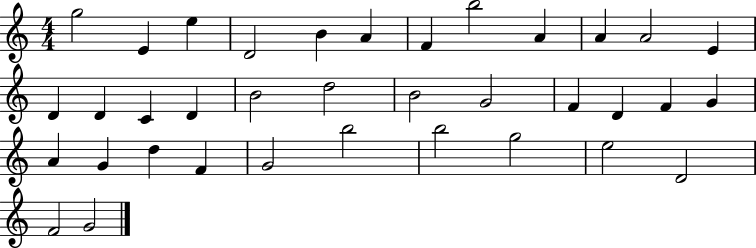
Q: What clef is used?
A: treble